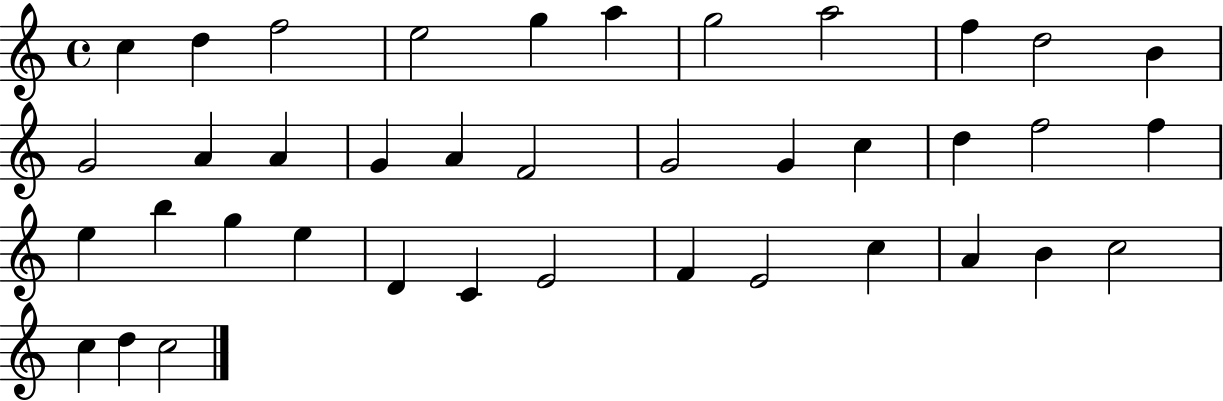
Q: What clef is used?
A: treble